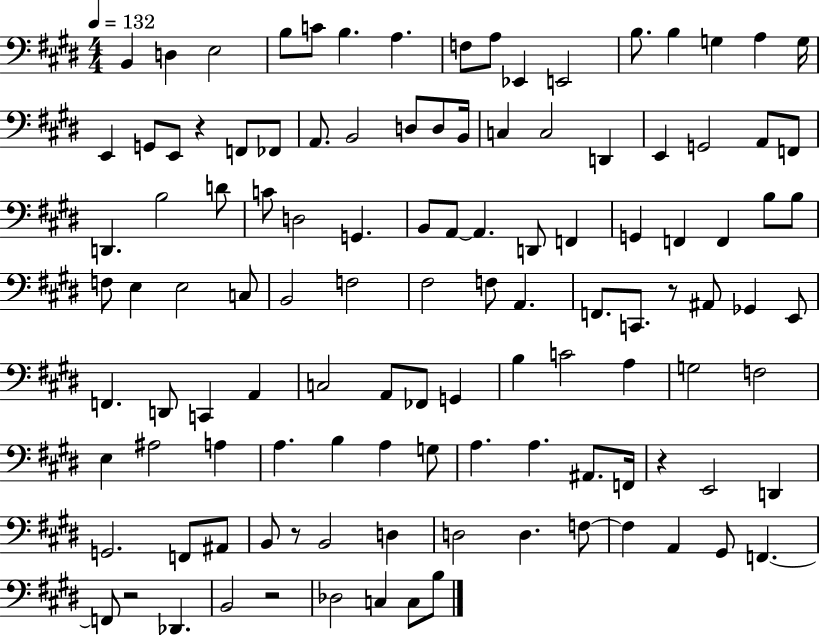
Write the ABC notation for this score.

X:1
T:
M:4/4
L:1/8
Q:1/4=132
K:E clef=bass
B,,2 =D,2 E,4 | B, =C B,3 A,3 | =F, A, _E,,2 =E,,4 | B,3/2 B,2 =G,2 A,2 =G,/2 |
E,,2 =G,, E,, z2 =F,, _F,, | A,,3/2 B,,4 =D, =D, B,,/2 | =C,2 =C,4 =D,,2 | E,,2 =G,,4 A,, =F,, |
=D,,3 B,4 =D | =C =D,4 =G,,3 | B,, A,,- A,,3 =D,, =F,,2 | =G,,2 =F,,2 =F,,2 B, B, |
=F, E,2 E,4 =C, | B,,4 =F,4 | F,4 =F, A,,3 | =F,,3/2 =C,,3/2 z ^A,, _G,,2 E,, |
=F,,3 =D,, =C,,2 A,,2 | =C,4 A,, _F,, =G,,2 | B,2 =C4 A,2 | =G,4 =F,4 |
E,2 ^A,4 =A,2 | A,3 B,2 A,2 =G, | A,3 A,3 ^A,,3/2 =F,,/2 | z2 E,,4 =D,,2 |
=G,,6 =F,, ^A,, | B,, z B,,4 =D,2 | =D,4 =D,3 =F,- | =F,2 A,,2 G,, =F,,3- |
=F,, z4 _D,,3 | B,,4 z4 | _D,4 =C,2 =C, B, |]